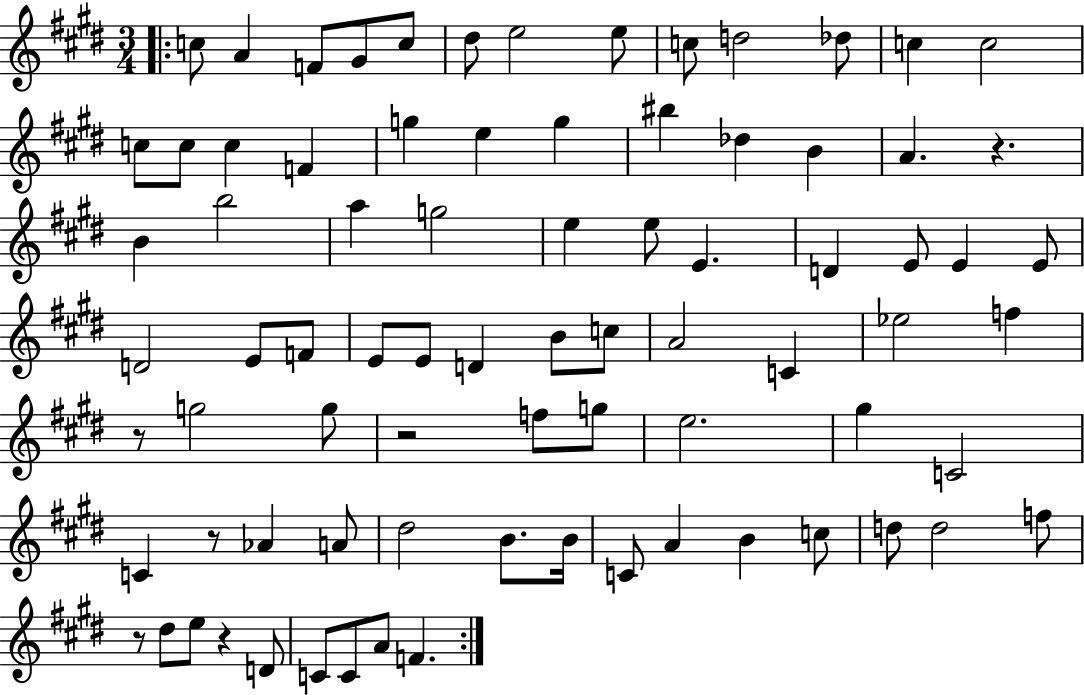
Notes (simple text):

C5/e A4/q F4/e G#4/e C5/e D#5/e E5/h E5/e C5/e D5/h Db5/e C5/q C5/h C5/e C5/e C5/q F4/q G5/q E5/q G5/q B#5/q Db5/q B4/q A4/q. R/q. B4/q B5/h A5/q G5/h E5/q E5/e E4/q. D4/q E4/e E4/q E4/e D4/h E4/e F4/e E4/e E4/e D4/q B4/e C5/e A4/h C4/q Eb5/h F5/q R/e G5/h G5/e R/h F5/e G5/e E5/h. G#5/q C4/h C4/q R/e Ab4/q A4/e D#5/h B4/e. B4/s C4/e A4/q B4/q C5/e D5/e D5/h F5/e R/e D#5/e E5/e R/q D4/e C4/e C4/e A4/e F4/q.